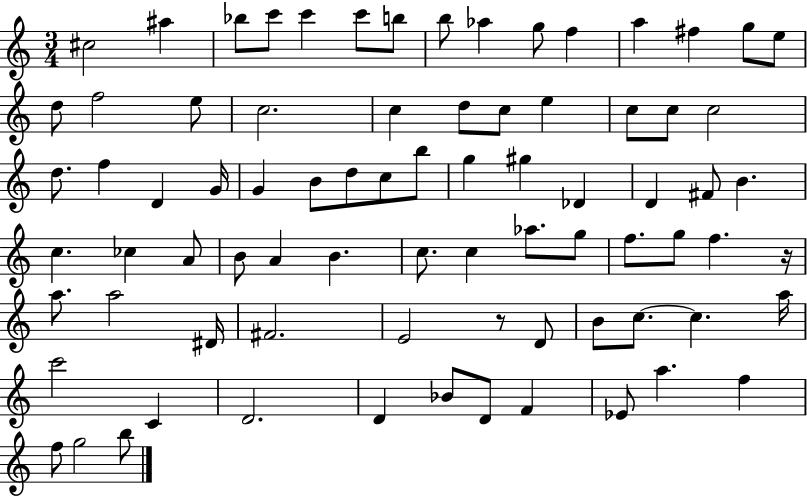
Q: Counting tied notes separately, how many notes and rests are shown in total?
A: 79